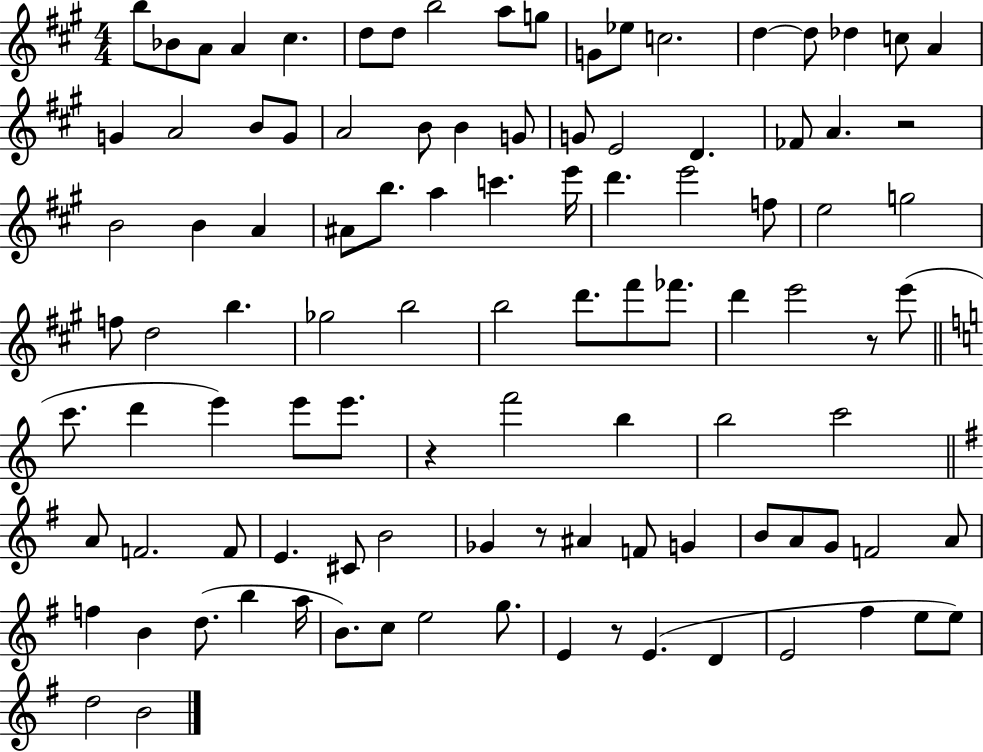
{
  \clef treble
  \numericTimeSignature
  \time 4/4
  \key a \major
  b''8 bes'8 a'8 a'4 cis''4. | d''8 d''8 b''2 a''8 g''8 | g'8 ees''8 c''2. | d''4~ d''8 des''4 c''8 a'4 | \break g'4 a'2 b'8 g'8 | a'2 b'8 b'4 g'8 | g'8 e'2 d'4. | fes'8 a'4. r2 | \break b'2 b'4 a'4 | ais'8 b''8. a''4 c'''4. e'''16 | d'''4. e'''2 f''8 | e''2 g''2 | \break f''8 d''2 b''4. | ges''2 b''2 | b''2 d'''8. fis'''8 fes'''8. | d'''4 e'''2 r8 e'''8( | \break \bar "||" \break \key a \minor c'''8. d'''4 e'''4) e'''8 e'''8. | r4 f'''2 b''4 | b''2 c'''2 | \bar "||" \break \key g \major a'8 f'2. f'8 | e'4. cis'8 b'2 | ges'4 r8 ais'4 f'8 g'4 | b'8 a'8 g'8 f'2 a'8 | \break f''4 b'4 d''8.( b''4 a''16 | b'8.) c''8 e''2 g''8. | e'4 r8 e'4.( d'4 | e'2 fis''4 e''8 e''8) | \break d''2 b'2 | \bar "|."
}